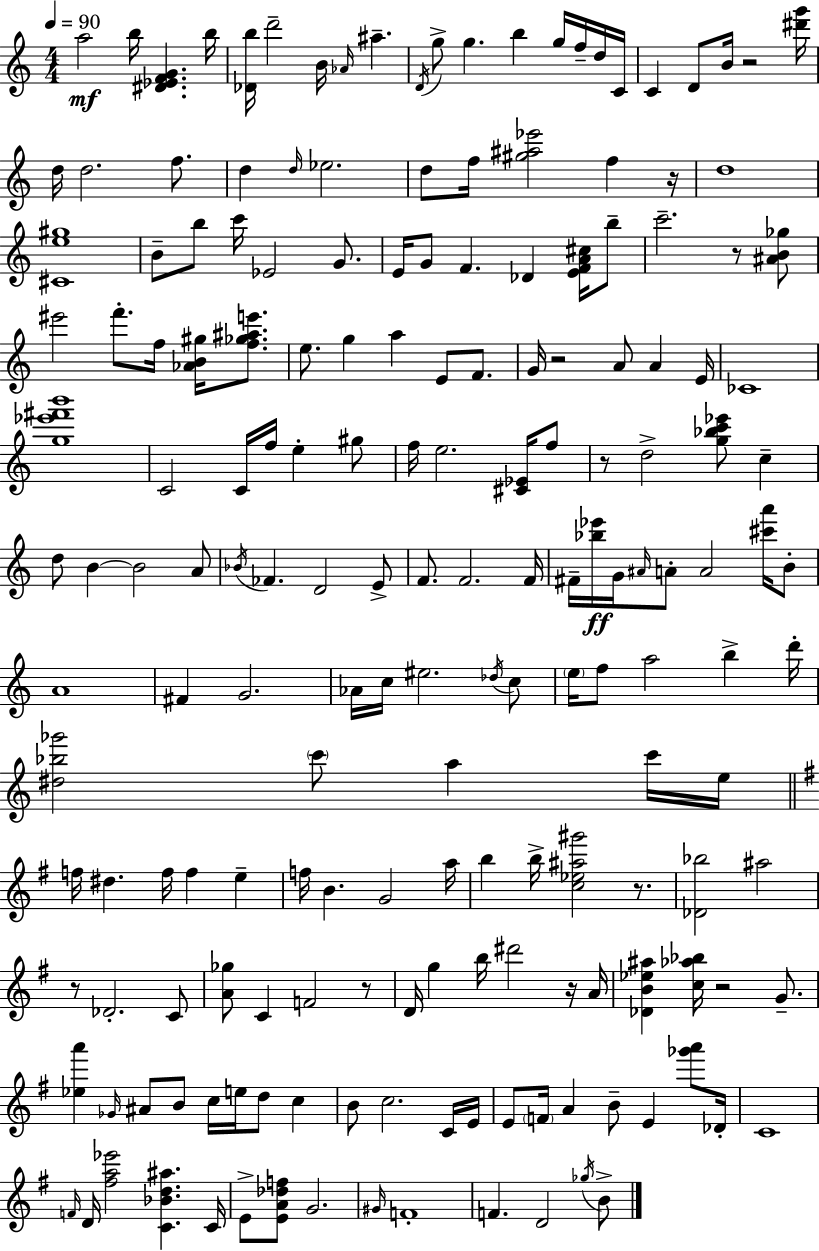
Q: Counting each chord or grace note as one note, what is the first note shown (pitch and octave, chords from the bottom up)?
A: A5